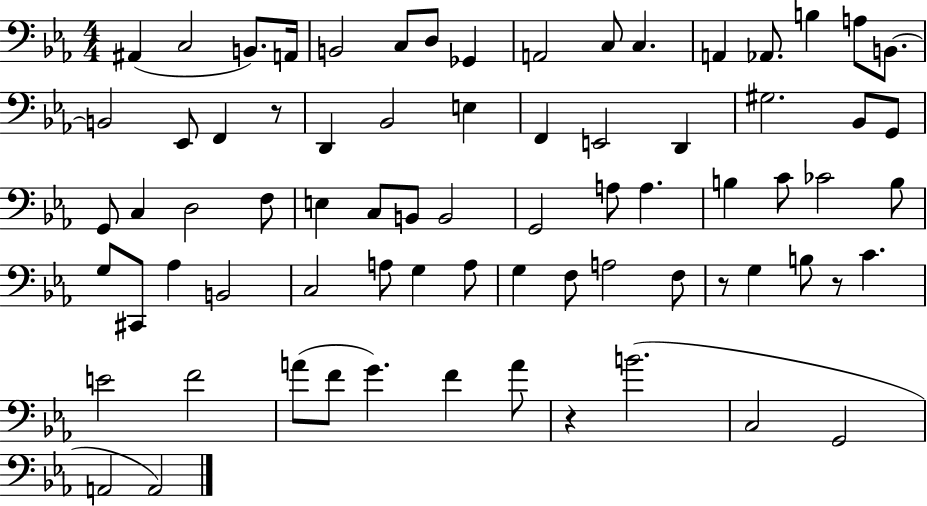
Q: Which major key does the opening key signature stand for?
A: Eb major